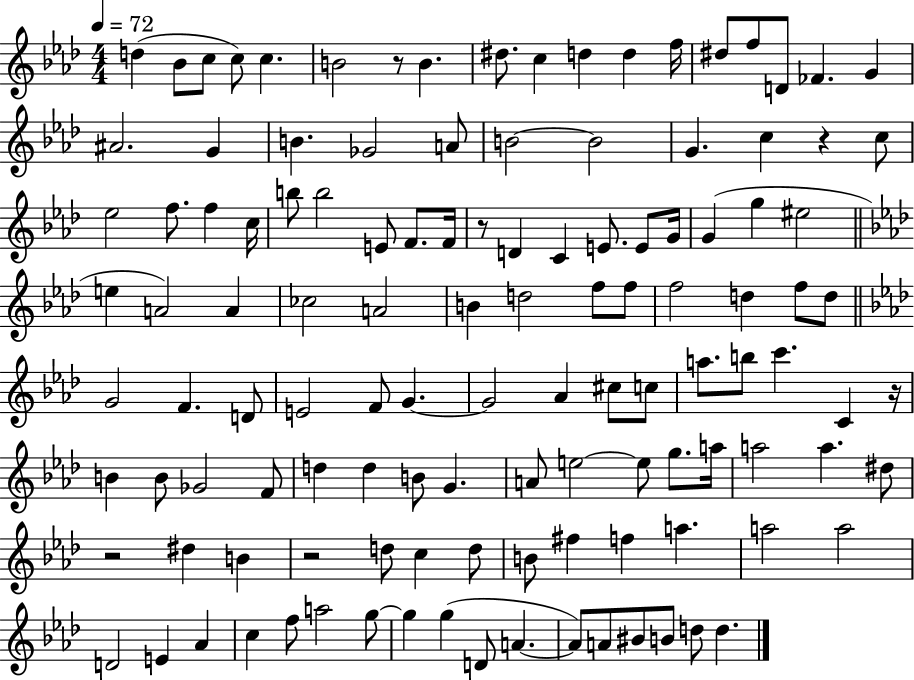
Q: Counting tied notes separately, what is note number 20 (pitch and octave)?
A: B4